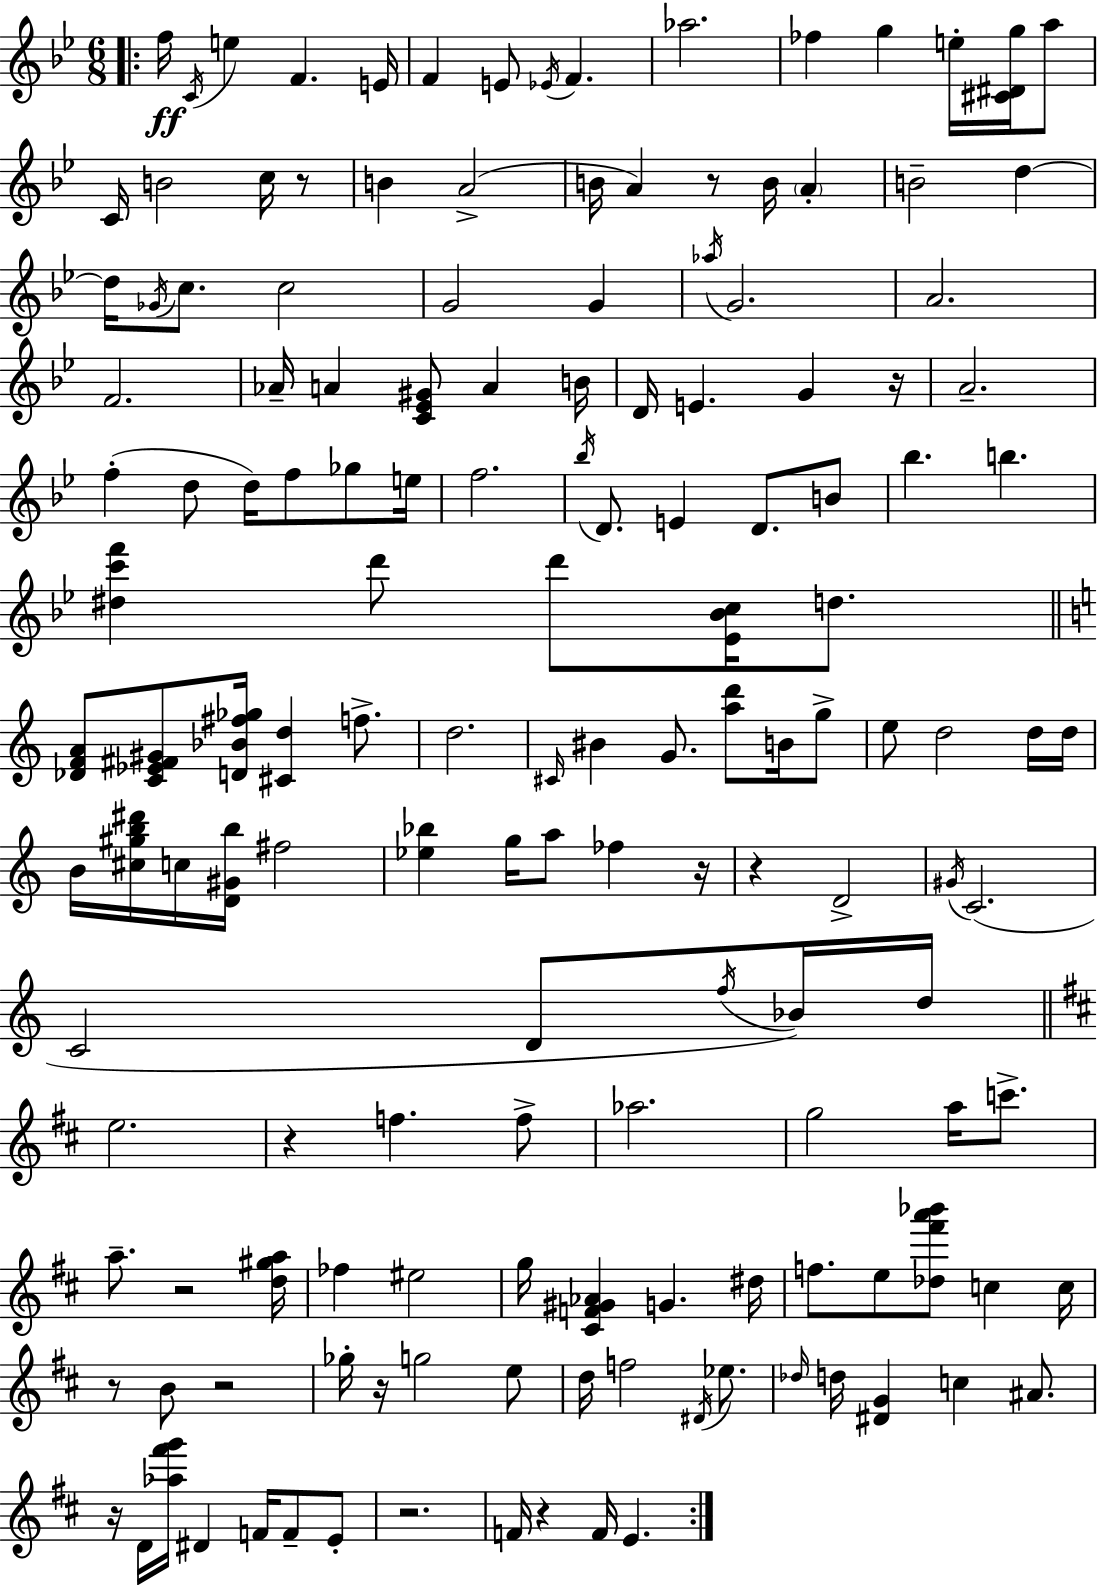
{
  \clef treble
  \numericTimeSignature
  \time 6/8
  \key g \minor
  \repeat volta 2 { \bar ".|:" f''16\ff \acciaccatura { c'16 } e''4 f'4. e'16 | f'4 e'8 \acciaccatura { ees'16 } f'4. | aes''2. | fes''4 g''4 e''16-. <cis' dis' g''>16 a''8 | \break c'16 b'2 c''16 r8 | b'4 a'2->( | b'16 a'4) r8 b'16 \parenthesize a'4-. | b'2-- d''4~ | \break d''16 \acciaccatura { ges'16 } c''8. c''2 | g'2 g'4 | \acciaccatura { aes''16 } g'2. | a'2. | \break f'2. | aes'16-- a'4 <c' ees' gis'>8 a'4 b'16 | d'16 e'4. g'4 r16 | a'2.-- | \break f''4-.( d''8 d''16) f''8 ges''8 e''16 | f''2. | \acciaccatura { bes''16 } d'8. e'4 d'8. b'8 | bes''4. b''4. | \break <dis'' c''' f'''>4 d'''8 d'''8 <ees' bes' c''>16 d''8. | \bar "||" \break \key c \major <des' f' a'>8 <c' ees' fis' gis'>8 <d' bes' fis'' ges''>16 <cis' d''>4 f''8.-> | d''2. | \grace { cis'16 } bis'4 g'8. <a'' d'''>8 b'16 g''8-> | e''8 d''2 d''16 d''16 | \break b'16 <cis'' gis'' b'' dis'''>16 c''16 <d' gis' b''>16 fis''2 | <ees'' bes''>4 g''16 a''8 fes''4 r16 | r4 d'2-> | \acciaccatura { gis'16 } c'2.( | \break c'2 d'8 \acciaccatura { f''16 }) bes'16 d''16 | \bar "||" \break \key d \major e''2. | r4 f''4. f''8-> | aes''2. | g''2 a''16 c'''8.-> | \break a''8.-- r2 <d'' gis'' a''>16 | fes''4 eis''2 | g''16 <cis' f' gis' aes'>4 g'4. dis''16 | f''8. e''8 <des'' fis''' a''' bes'''>8 c''4 c''16 | \break r8 b'8 r2 | ges''16-. r16 g''2 e''8 | d''16 f''2 \acciaccatura { dis'16 } ees''8. | \grace { des''16 } d''16 <dis' g'>4 c''4 ais'8. | \break r16 d'16 <aes'' fis''' g'''>16 dis'4 f'16 f'8-- e'8-. | r2. | f'16 r4 f'16 e'4. | }
}